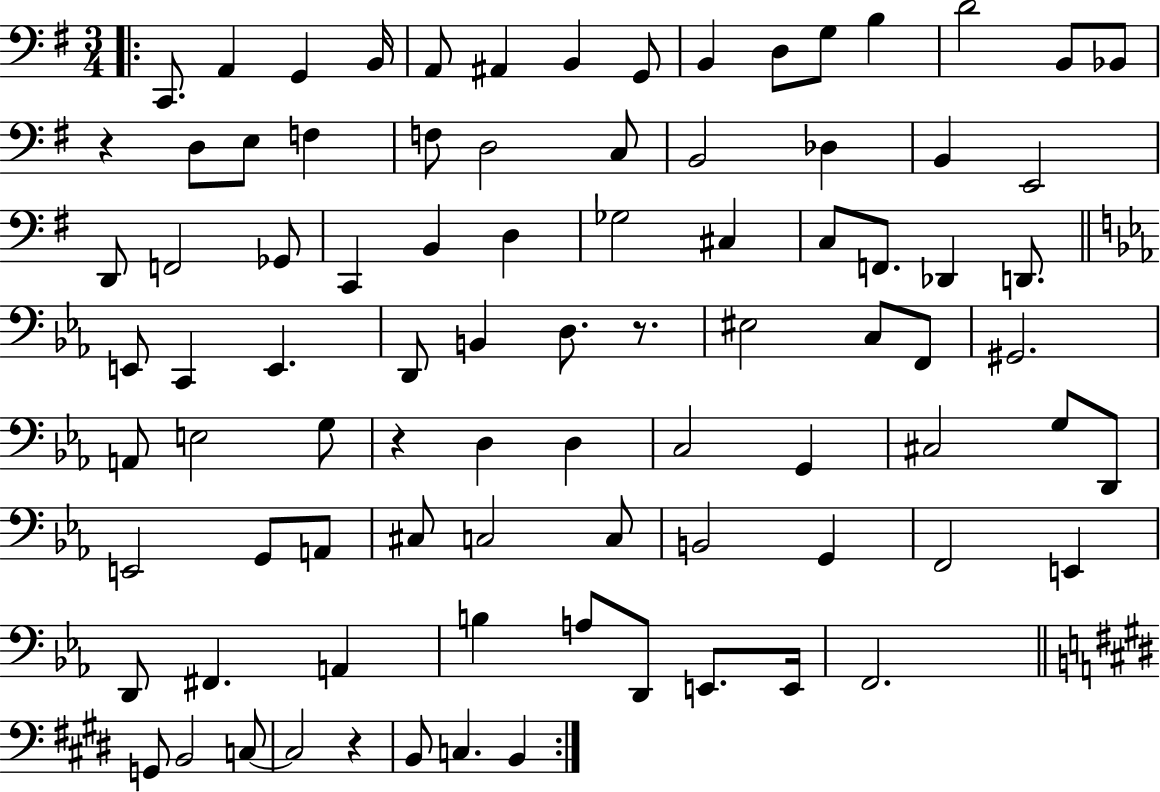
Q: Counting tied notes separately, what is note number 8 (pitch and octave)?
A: G2